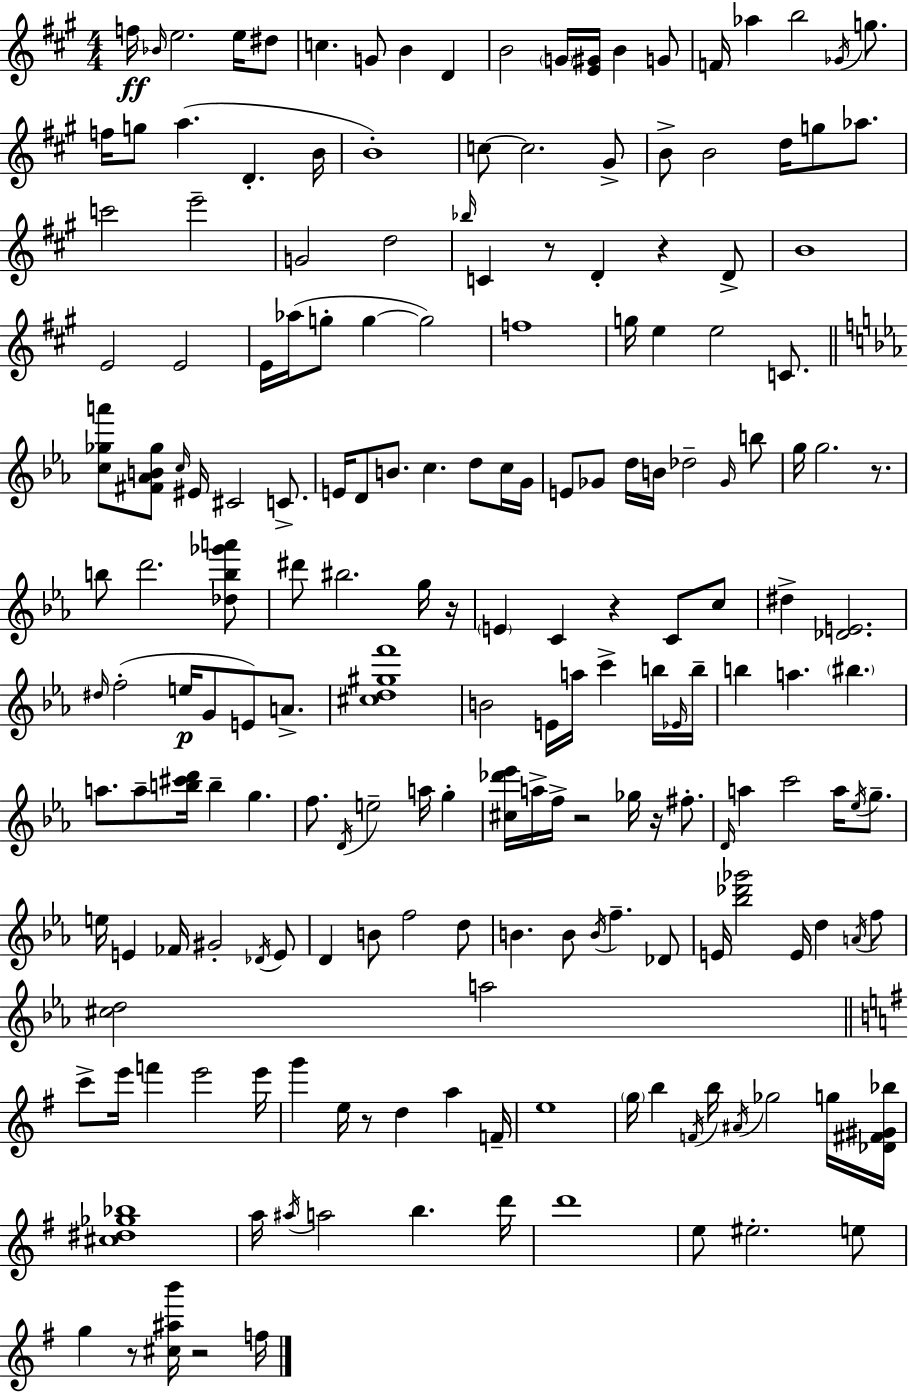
F5/s {Bb4/s} E5/h. E5/s D#5/e C5/q. G4/e B4/q D4/q B4/h G4/s [E4,G#4]/s B4/q G4/e F4/s Ab5/q B5/h {Gb4/s} G5/e. F5/s G5/e A5/q. D4/q. B4/s B4/w C5/e C5/h. G#4/e B4/e B4/h D5/s G5/e Ab5/e. C6/h E6/h G4/h D5/h {Bb5/s} C4/q R/e D4/q R/q D4/e B4/w E4/h E4/h E4/s Ab5/s G5/e G5/q G5/h F5/w G5/s E5/q E5/h C4/e. [C5,Gb5,A6]/e [F#4,Ab4,B4,Gb5]/e {C5/s} E#4/s C#4/h C4/e. E4/s D4/e B4/e. C5/q. D5/e C5/s G4/s E4/e Gb4/e D5/s B4/s Db5/h {Gb4/s} B5/e G5/s G5/h. R/e. B5/e D6/h. [Db5,B5,Gb6,A6]/e D#6/e B#5/h. G5/s R/s E4/q C4/q R/q C4/e C5/e D#5/q [Db4,E4]/h. {D#5/s} F5/h E5/s G4/e E4/e A4/e. [C#5,D5,G#5,F6]/w B4/h E4/s A5/s C6/q B5/s {Eb4/s} B5/s B5/q A5/q. B#5/q. A5/e. A5/e [B5,C#6,D6]/s B5/q G5/q. F5/e. {D4/s} E5/h A5/s G5/q [C#5,Db6,Eb6]/s A5/s F5/s R/h Gb5/s R/s F#5/e. {D4/s} A5/q C6/h A5/s {Eb5/s} G5/e. E5/s E4/q Fb4/s G#4/h {Db4/s} E4/e D4/q B4/e F5/h D5/e B4/q. B4/e {B4/s} F5/q. Db4/e E4/s [Bb5,Db6,Gb6]/h E4/s D5/q {A4/s} F5/e [C#5,D5]/h A5/h C6/e E6/s F6/q E6/h E6/s G6/q E5/s R/e D5/q A5/q F4/s E5/w G5/s B5/q {F4/s} B5/s {A#4/s} Gb5/h G5/s [Db4,F#4,G#4,Bb5]/s [C#5,D#5,Gb5,Bb5]/w A5/s {A#5/s} A5/h B5/q. D6/s D6/w E5/e E#5/h. E5/e G5/q R/e [C#5,A#5,B6]/s R/h F5/s